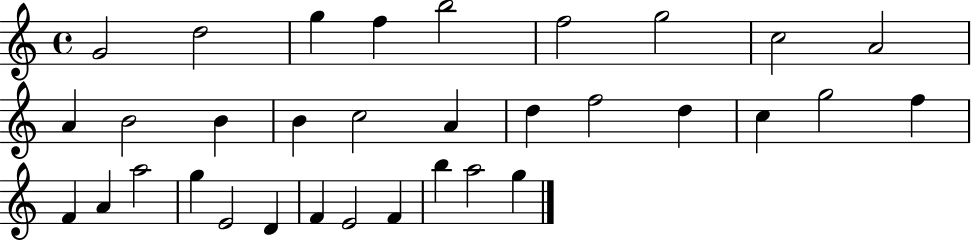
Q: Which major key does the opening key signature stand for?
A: C major